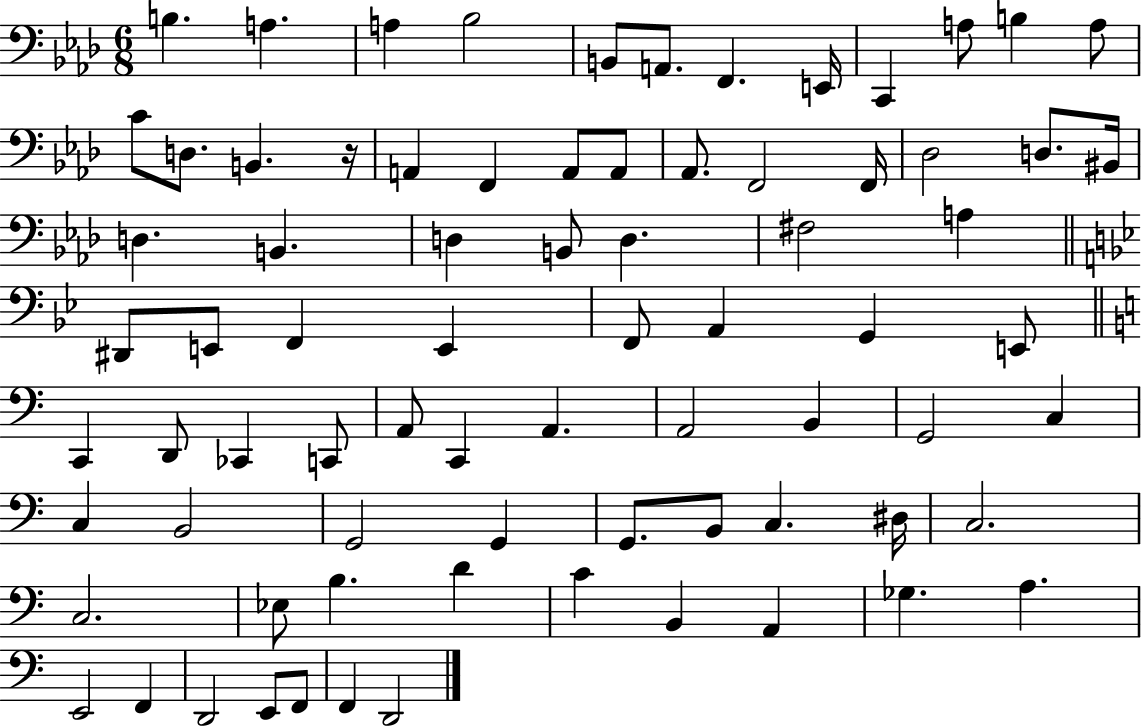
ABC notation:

X:1
T:
M:6/8
L:1/8
K:Ab clef=bass
=B,3 =A,3 | =A,2 B,4 | =B,, =A,,3/2 F,,3 =E,,/2 | C,,2 =A, =B,2 =A, |
C =D,3/2 =B,,3 z/2 | =A,,2 F,,2 =A,, =A,, | A,,3/2 F,,4 F,,/2 | D,4 =D,3/2 ^B,,/2 |
=D,3 =B,,3 | =D,2 =B,, =D,3 | ^F,4 =A,2 ||
K:Bb clef=bass
^D,, =E,, F,,2 =E,,2 | F,, A,,2 G,,2 =E,, ||
K:C clef=bass
C,,2 D,, _C,,2 =C,, | A,, C,,2 A,,3 | A,,4 B,,2 | G,,4 C,2 |
C,2 B,,4 | G,,4 G,,2 | G,,3/2 B,, C,3 ^D,/2 | C,6 |
C,6 | _E, B,3 D2 | C2 B,,2 A,,2 | _G,3 A,3 |
E,,4 F,,2 | D,,4 E,, F,, | F,,2 D,,4 |]